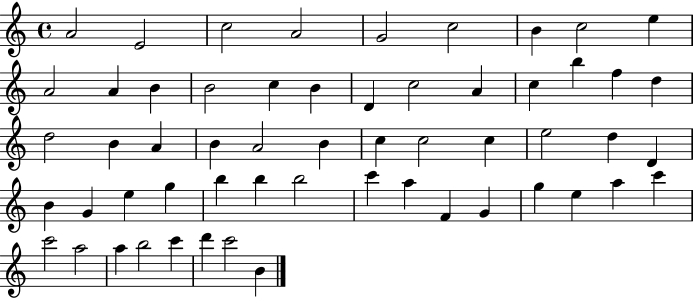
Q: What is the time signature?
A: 4/4